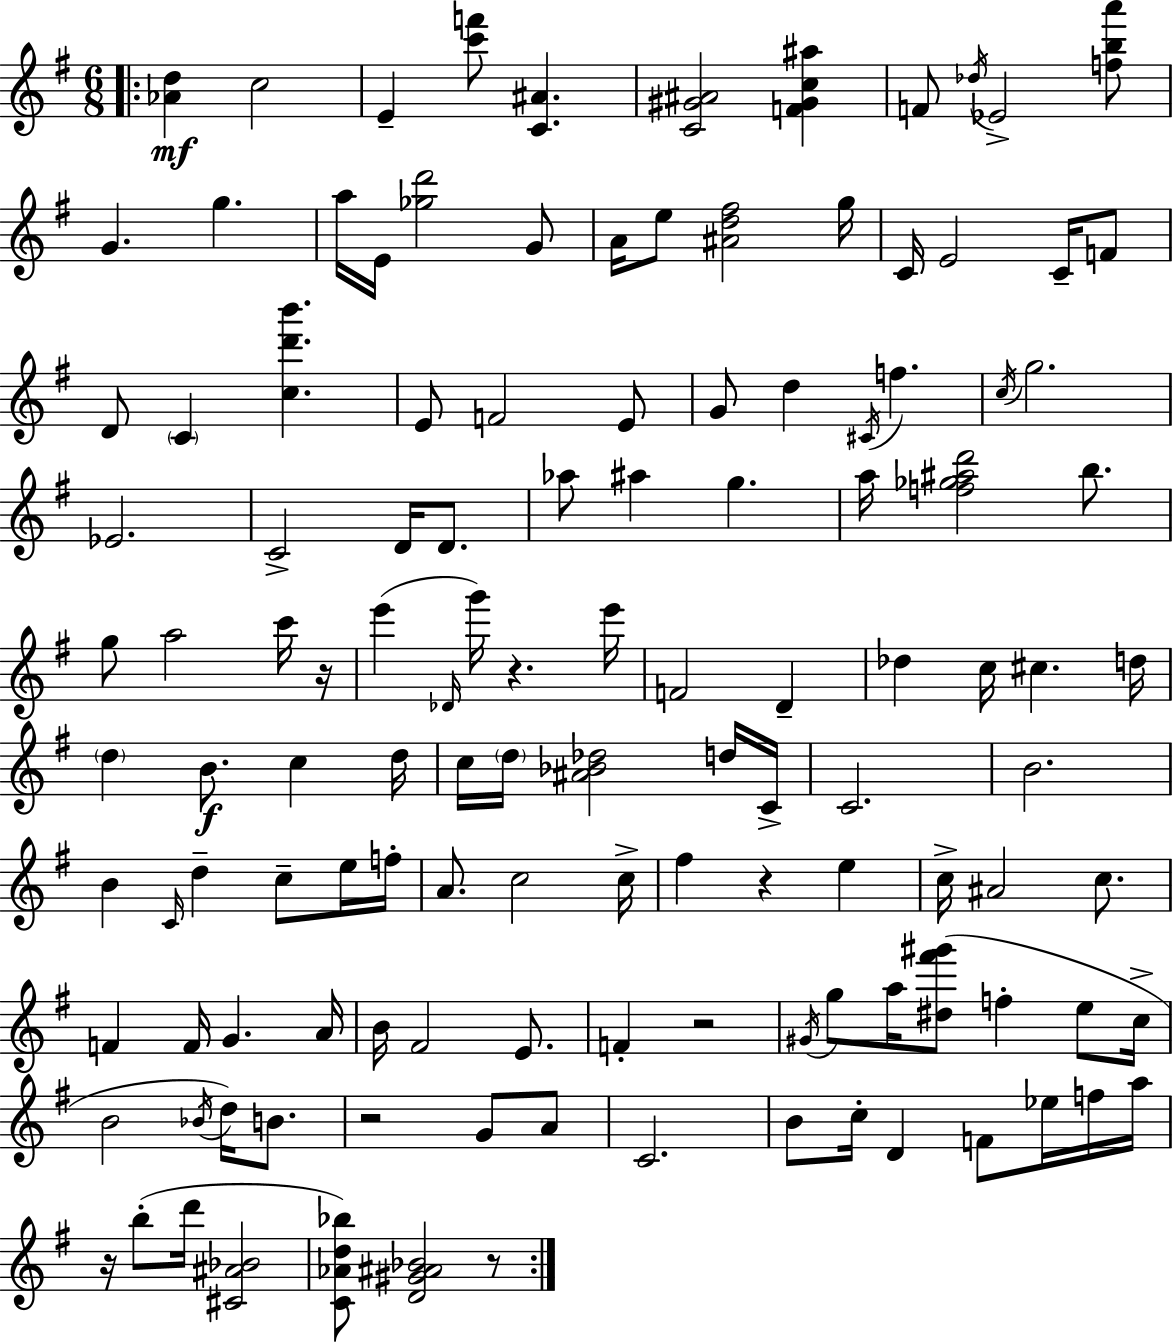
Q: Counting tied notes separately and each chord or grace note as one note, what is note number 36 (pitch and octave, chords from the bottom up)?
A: C5